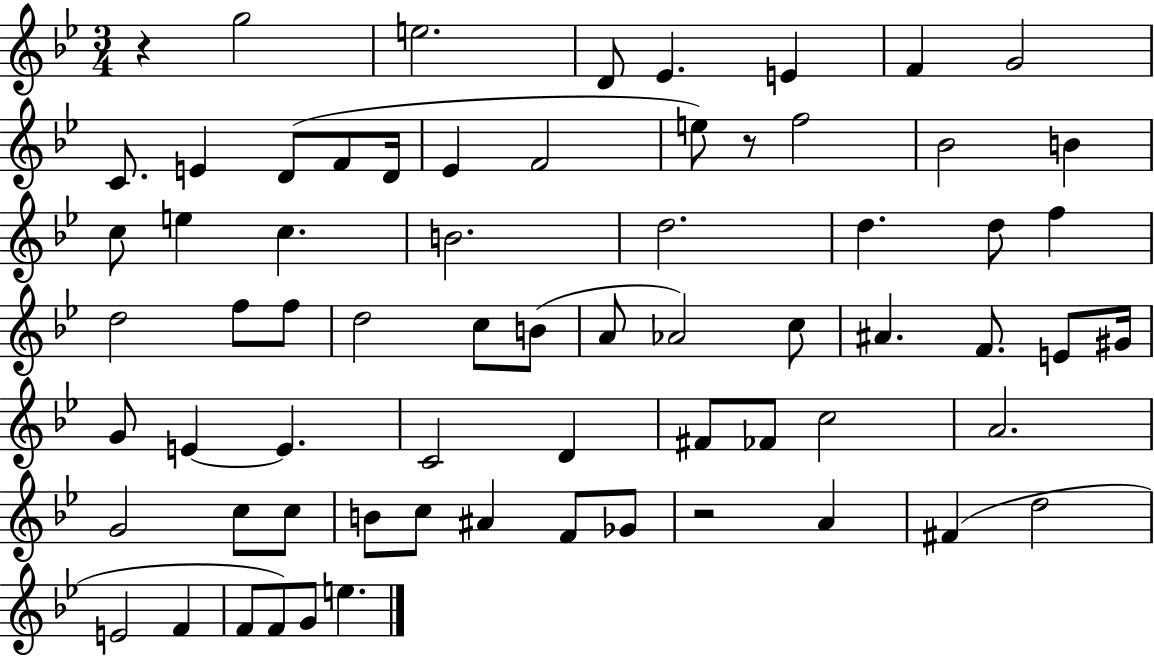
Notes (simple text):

R/q G5/h E5/h. D4/e Eb4/q. E4/q F4/q G4/h C4/e. E4/q D4/e F4/e D4/s Eb4/q F4/h E5/e R/e F5/h Bb4/h B4/q C5/e E5/q C5/q. B4/h. D5/h. D5/q. D5/e F5/q D5/h F5/e F5/e D5/h C5/e B4/e A4/e Ab4/h C5/e A#4/q. F4/e. E4/e G#4/s G4/e E4/q E4/q. C4/h D4/q F#4/e Fb4/e C5/h A4/h. G4/h C5/e C5/e B4/e C5/e A#4/q F4/e Gb4/e R/h A4/q F#4/q D5/h E4/h F4/q F4/e F4/e G4/e E5/q.